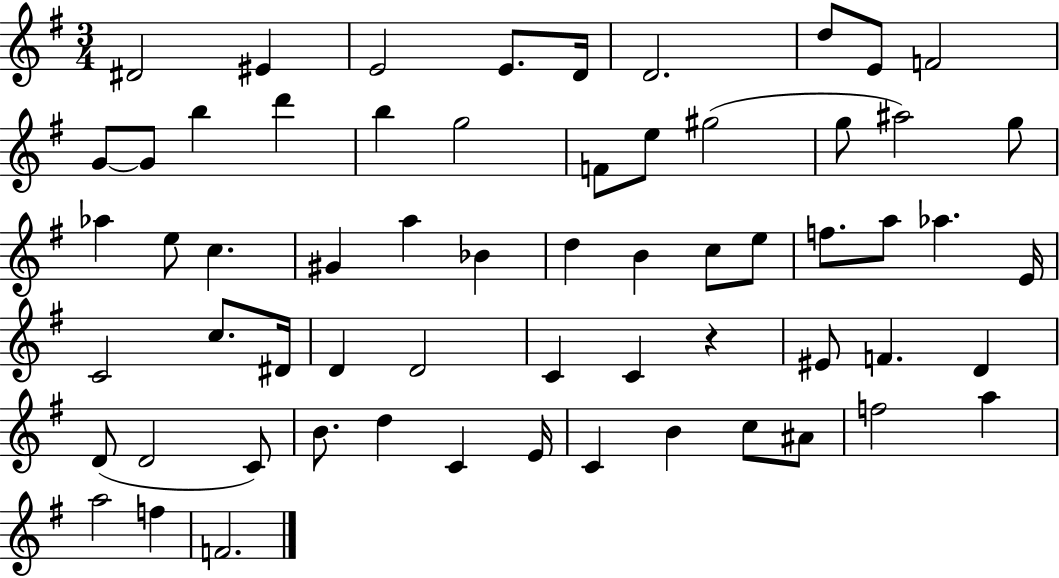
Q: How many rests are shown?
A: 1